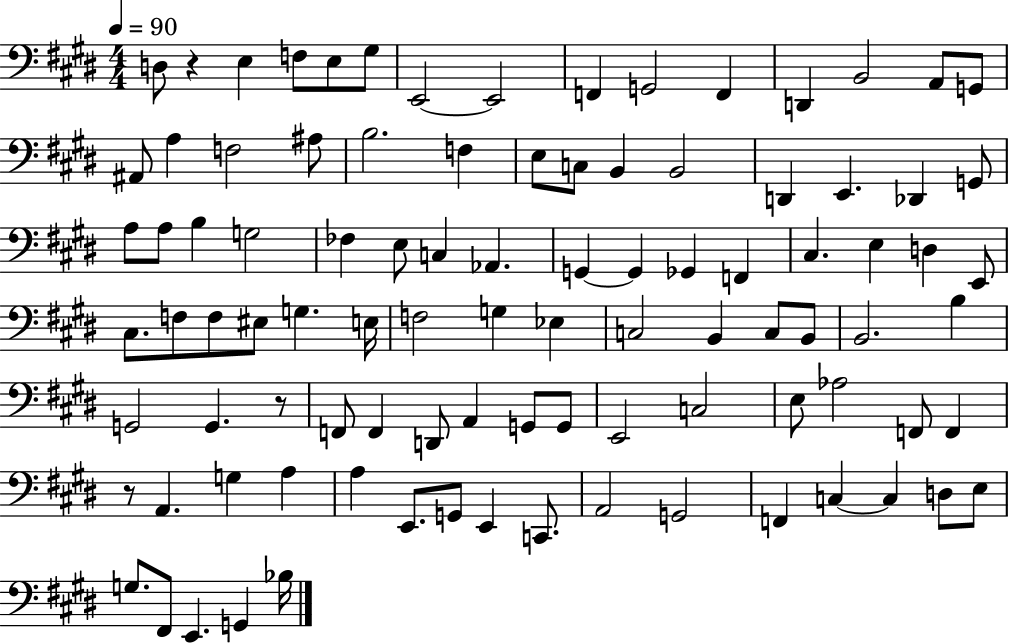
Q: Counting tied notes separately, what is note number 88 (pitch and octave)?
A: E3